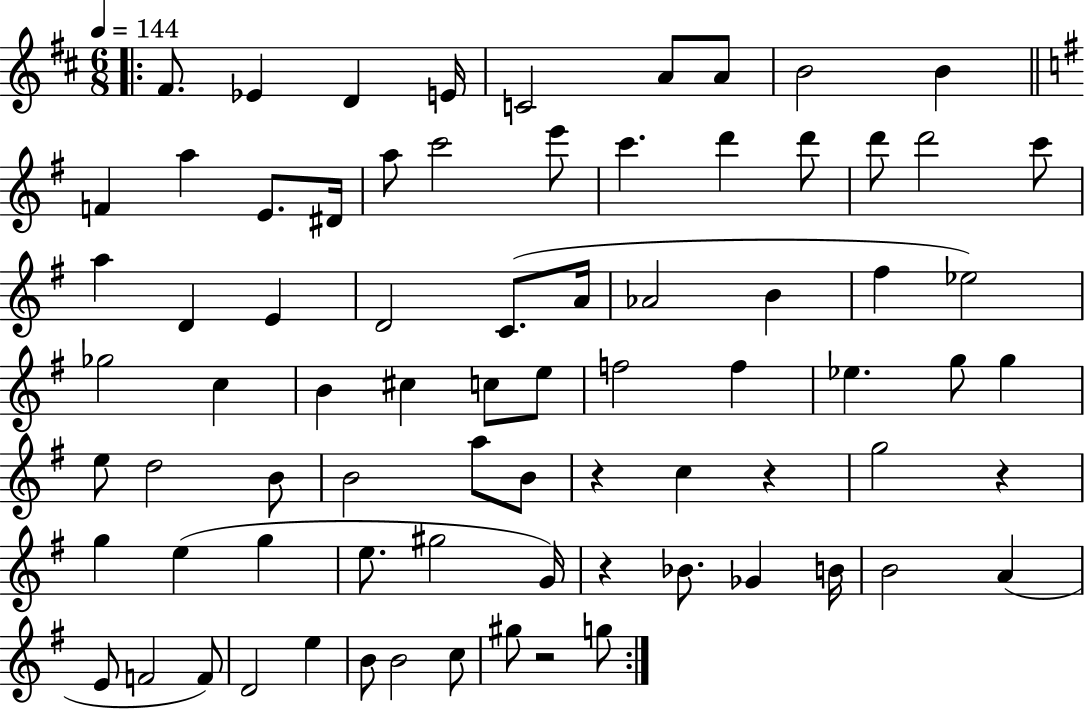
{
  \clef treble
  \numericTimeSignature
  \time 6/8
  \key d \major
  \tempo 4 = 144
  \repeat volta 2 { \bar ".|:" fis'8. ees'4 d'4 e'16 | c'2 a'8 a'8 | b'2 b'4 | \bar "||" \break \key e \minor f'4 a''4 e'8. dis'16 | a''8 c'''2 e'''8 | c'''4. d'''4 d'''8 | d'''8 d'''2 c'''8 | \break a''4 d'4 e'4 | d'2 c'8.( a'16 | aes'2 b'4 | fis''4 ees''2) | \break ges''2 c''4 | b'4 cis''4 c''8 e''8 | f''2 f''4 | ees''4. g''8 g''4 | \break e''8 d''2 b'8 | b'2 a''8 b'8 | r4 c''4 r4 | g''2 r4 | \break g''4 e''4( g''4 | e''8. gis''2 g'16) | r4 bes'8. ges'4 b'16 | b'2 a'4( | \break e'8 f'2 f'8) | d'2 e''4 | b'8 b'2 c''8 | gis''8 r2 g''8 | \break }
}